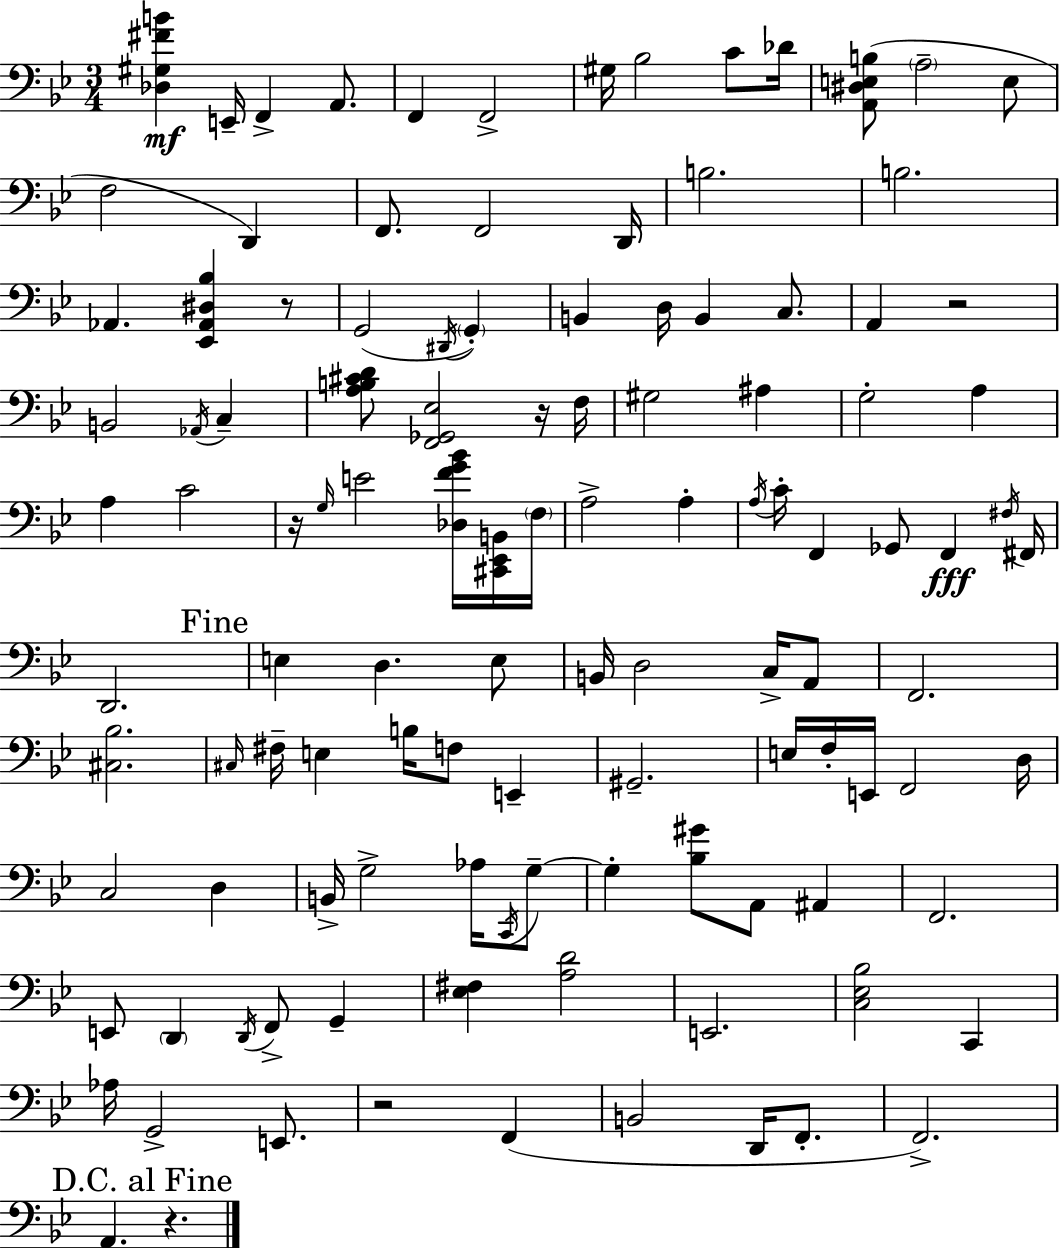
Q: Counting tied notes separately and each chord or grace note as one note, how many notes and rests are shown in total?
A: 115